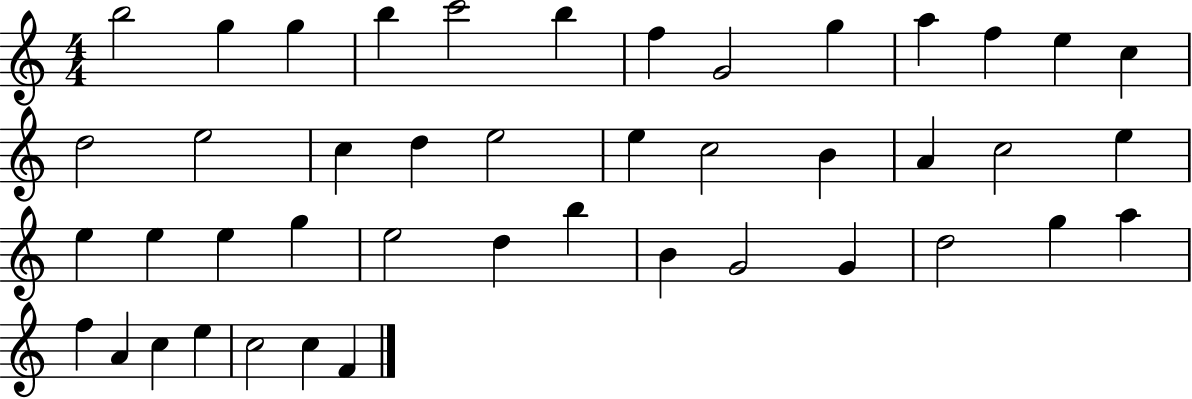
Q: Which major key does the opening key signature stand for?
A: C major